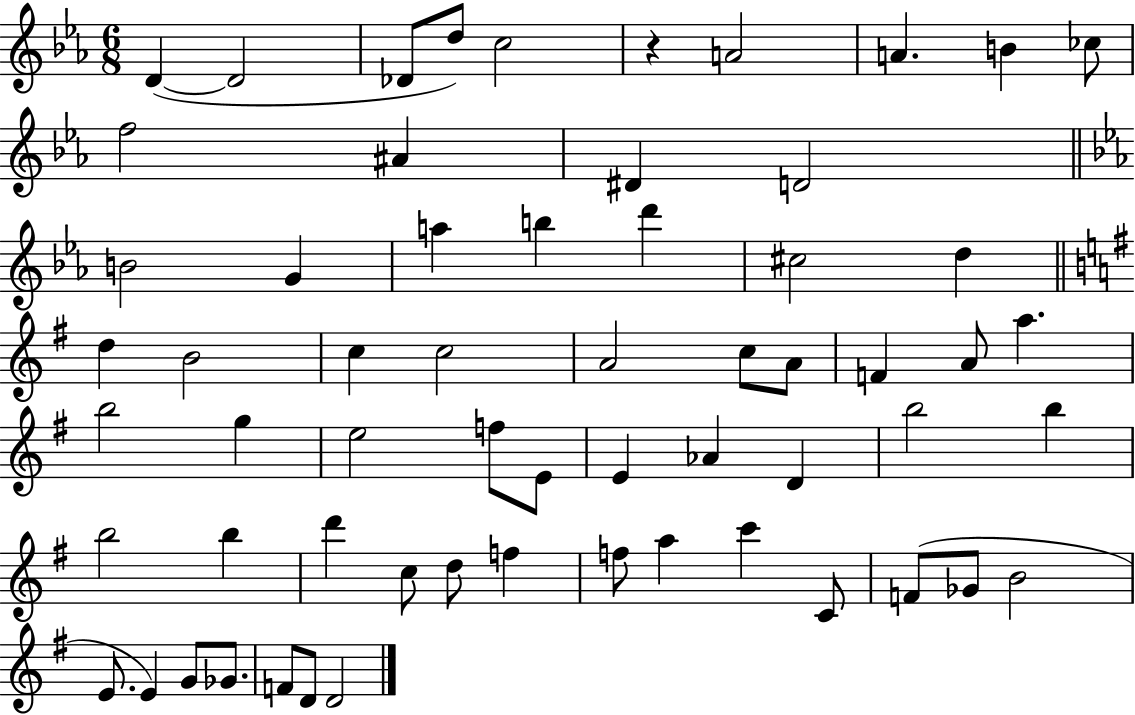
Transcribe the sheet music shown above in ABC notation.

X:1
T:
M:6/8
L:1/8
K:Eb
(D2- D4 | _D =d) c4 | z2 =A4 | =A3 =B2 _c |
f4 ^A2 | ^D2 =D4 ||
K:Eb
=B4 G2 | =a2 =b2 d'2 | ^c4 d2 ||
K:Em
d2 B4 | c2 c4 | A4 c A | =F2 A a3 |
b4 g2 | e4 =f E | E2 _A2 D2 | b4 b2 |
b4 b2 | d'2 c d =f2 | =f a2 c'2 C | (=F _G B4 |
E3/2 E2) G _G3/2 | =F D D4 |]